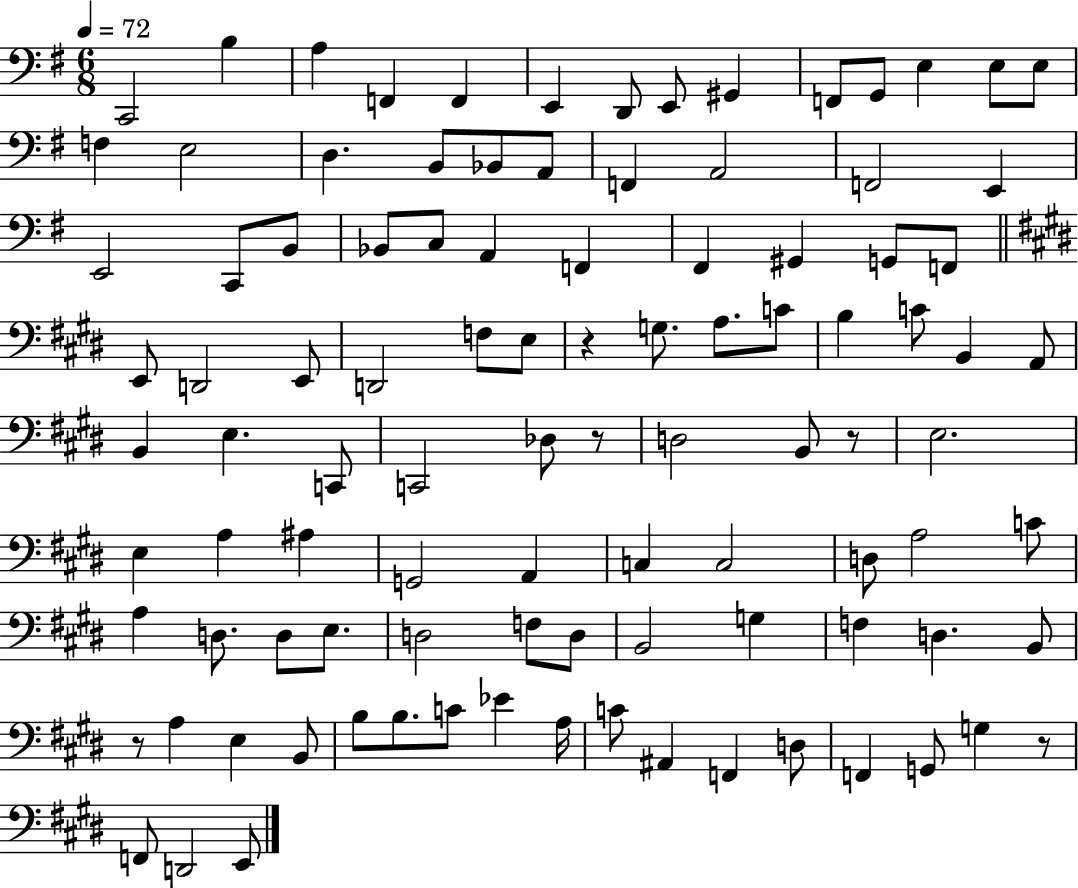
X:1
T:
M:6/8
L:1/8
Q:1/4=72
K:G clef=bass
C,,4 B,2 | A,2 =F,,2 =F,,2 | E,,2 D,, E,, ^G,,2 | =F,, G,, E,2 E, E, |
=F,2 E,4 | D,3 B,, _B,, A,, | =F,,2 A,,4 | =F,,4 E,,2 |
E,,4 C,, B,, | _B,, C, A,,2 =F,,2 | F,,2 ^G,,2 =G,, =F,, ||
K:E clef=bass
E,, =D,,4 E,, | =D,,4 =F, E, | z2 =G,3/2 A,3/2 =C | B,2 =C B,,2 A,, |
B,,2 E,3 =C,, | =C,,4 _D, z | =D,4 B,, z | E,6 |
E,2 A,2 ^A,2 | =G,,4 A,,2 | =C,2 =C,4 | =D, A,4 =C |
A,2 =D,3/2 =D, E,3/2 | =D,4 =F, =D, | B,,4 =G,2 | =F,2 =D,3 B,, |
z A,2 E,2 B,, | B, B,3/2 =C _E2 A,/2 | =C ^A,,2 =F,,2 =D, | =F,,2 =G,, =G,2 z |
=F,, =D,,4 E,, |]